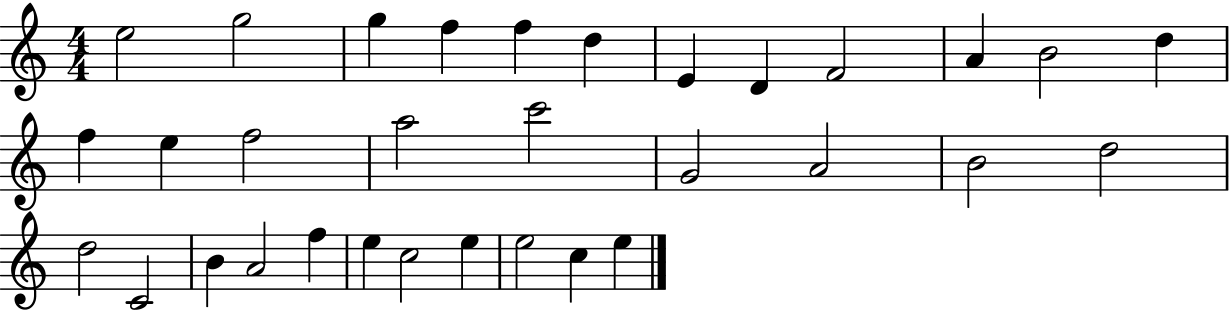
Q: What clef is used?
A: treble